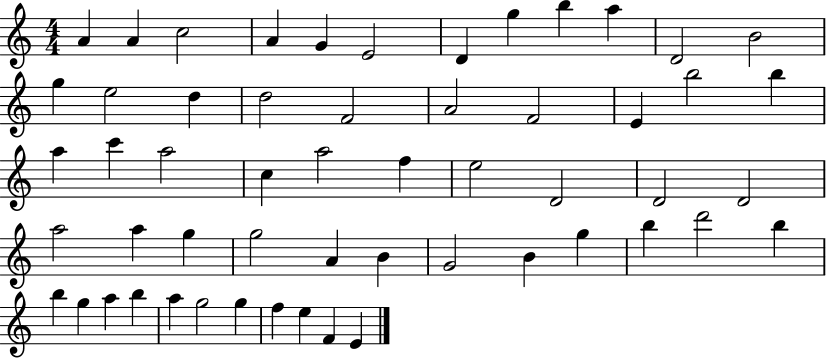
{
  \clef treble
  \numericTimeSignature
  \time 4/4
  \key c \major
  a'4 a'4 c''2 | a'4 g'4 e'2 | d'4 g''4 b''4 a''4 | d'2 b'2 | \break g''4 e''2 d''4 | d''2 f'2 | a'2 f'2 | e'4 b''2 b''4 | \break a''4 c'''4 a''2 | c''4 a''2 f''4 | e''2 d'2 | d'2 d'2 | \break a''2 a''4 g''4 | g''2 a'4 b'4 | g'2 b'4 g''4 | b''4 d'''2 b''4 | \break b''4 g''4 a''4 b''4 | a''4 g''2 g''4 | f''4 e''4 f'4 e'4 | \bar "|."
}